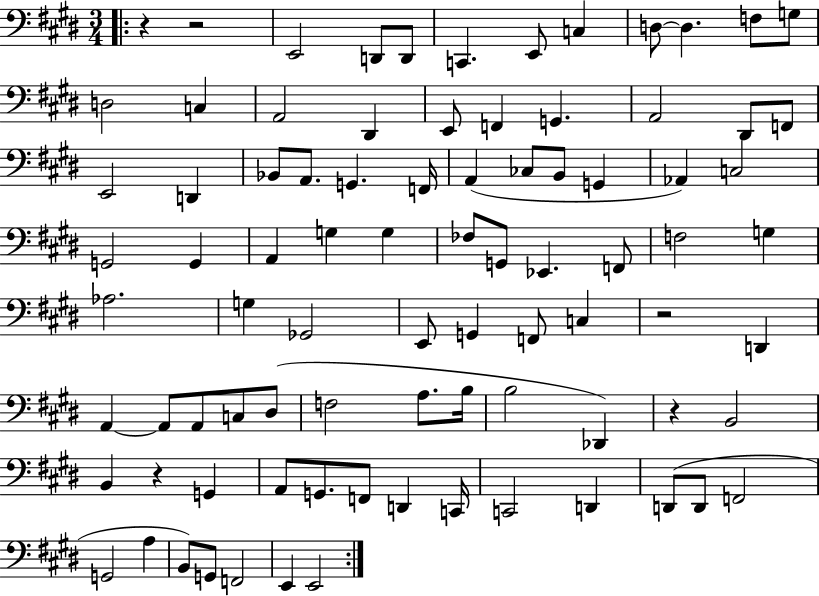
R/q R/h E2/h D2/e D2/e C2/q. E2/e C3/q D3/e D3/q. F3/e G3/e D3/h C3/q A2/h D#2/q E2/e F2/q G2/q. A2/h D#2/e F2/e E2/h D2/q Bb2/e A2/e. G2/q. F2/s A2/q Cb3/e B2/e G2/q Ab2/q C3/h G2/h G2/q A2/q G3/q G3/q Fb3/e G2/e Eb2/q. F2/e F3/h G3/q Ab3/h. G3/q Gb2/h E2/e G2/q F2/e C3/q R/h D2/q A2/q A2/e A2/e C3/e D#3/e F3/h A3/e. B3/s B3/h Db2/q R/q B2/h B2/q R/q G2/q A2/e G2/e. F2/e D2/q C2/s C2/h D2/q D2/e D2/e F2/h G2/h A3/q B2/e G2/e F2/h E2/q E2/h